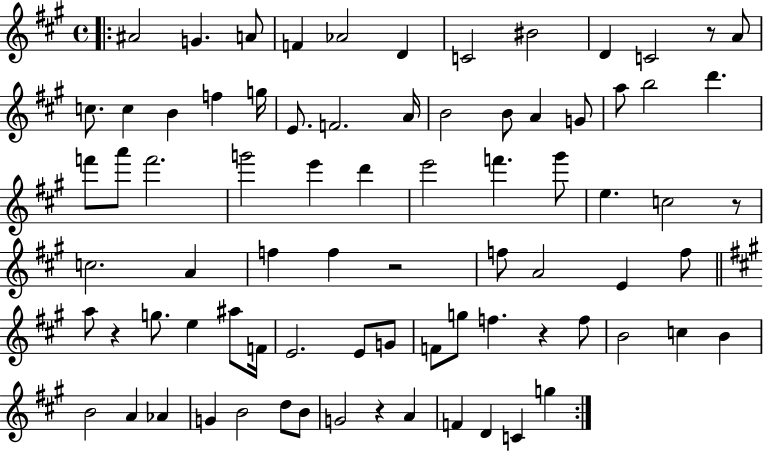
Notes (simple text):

A#4/h G4/q. A4/e F4/q Ab4/h D4/q C4/h B#4/h D4/q C4/h R/e A4/e C5/e. C5/q B4/q F5/q G5/s E4/e. F4/h. A4/s B4/h B4/e A4/q G4/e A5/e B5/h D6/q. F6/e A6/e F6/h. G6/h E6/q D6/q E6/h F6/q. G#6/e E5/q. C5/h R/e C5/h. A4/q F5/q F5/q R/h F5/e A4/h E4/q F5/e A5/e R/q G5/e. E5/q A#5/e F4/s E4/h. E4/e G4/e F4/e G5/e F5/q. R/q F5/e B4/h C5/q B4/q B4/h A4/q Ab4/q G4/q B4/h D5/e B4/e G4/h R/q A4/q F4/q D4/q C4/q G5/q